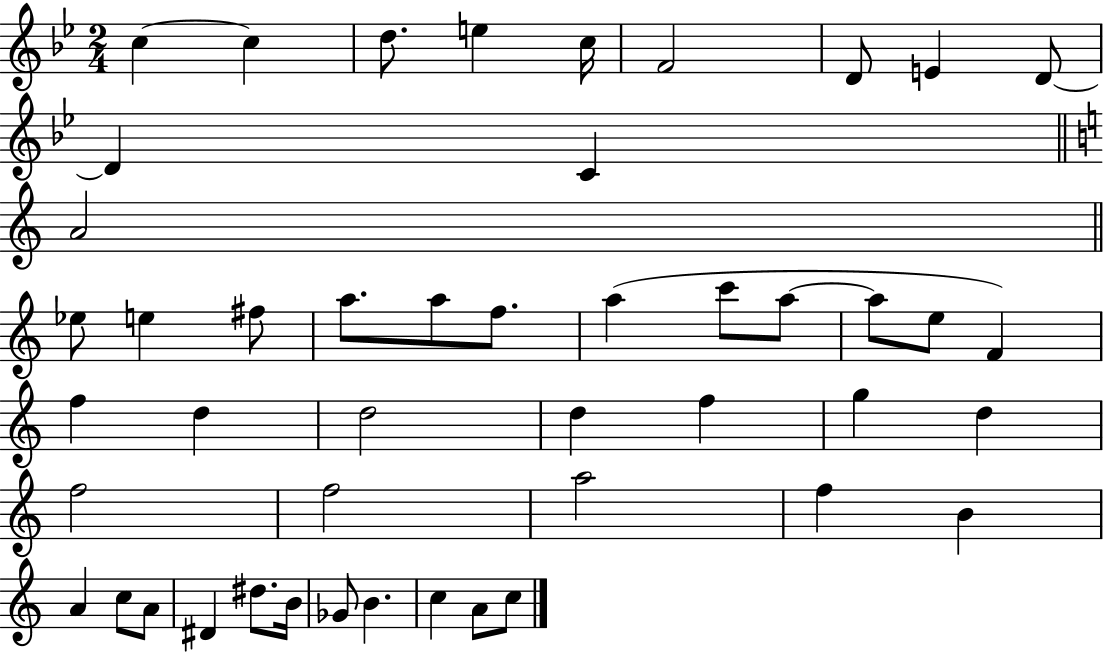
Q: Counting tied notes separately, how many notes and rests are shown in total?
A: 47